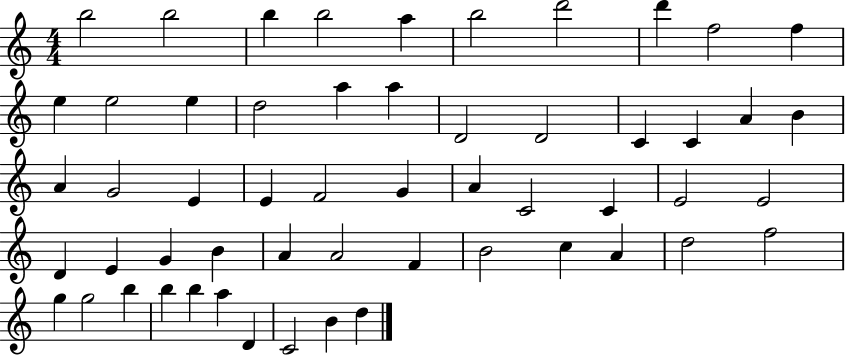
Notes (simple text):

B5/h B5/h B5/q B5/h A5/q B5/h D6/h D6/q F5/h F5/q E5/q E5/h E5/q D5/h A5/q A5/q D4/h D4/h C4/q C4/q A4/q B4/q A4/q G4/h E4/q E4/q F4/h G4/q A4/q C4/h C4/q E4/h E4/h D4/q E4/q G4/q B4/q A4/q A4/h F4/q B4/h C5/q A4/q D5/h F5/h G5/q G5/h B5/q B5/q B5/q A5/q D4/q C4/h B4/q D5/q